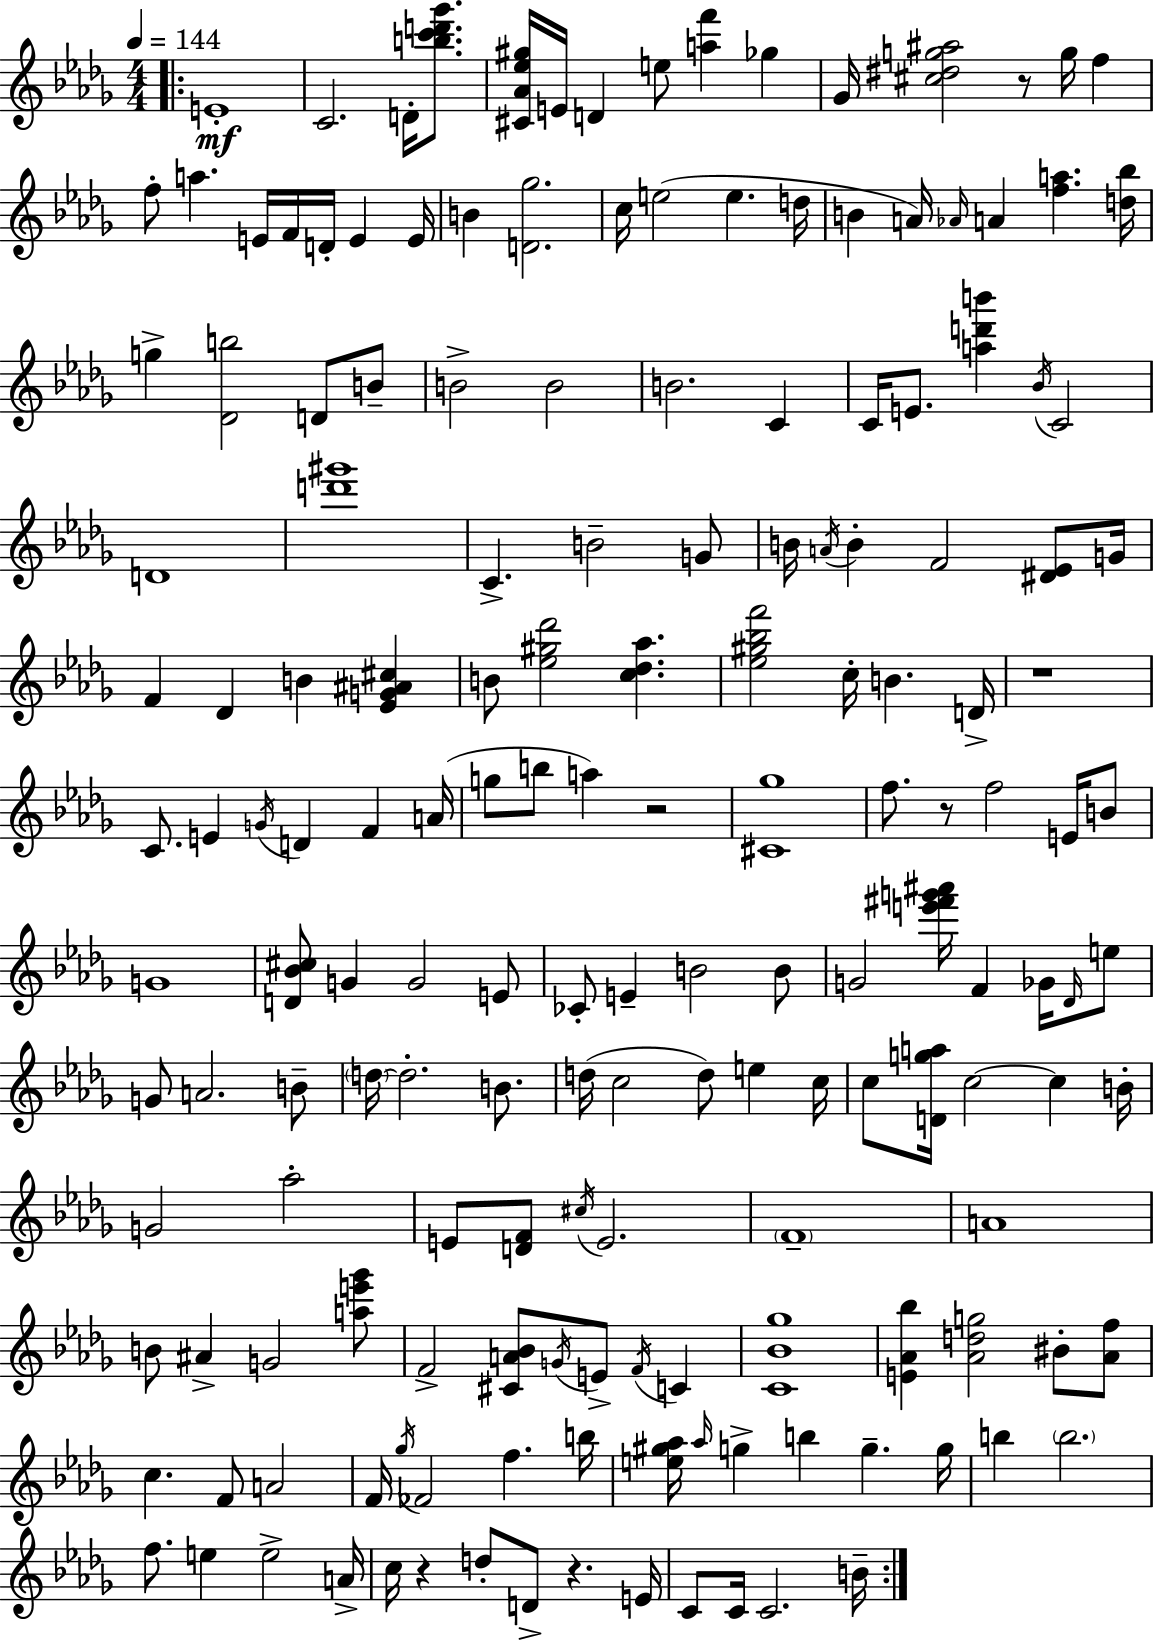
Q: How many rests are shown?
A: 6